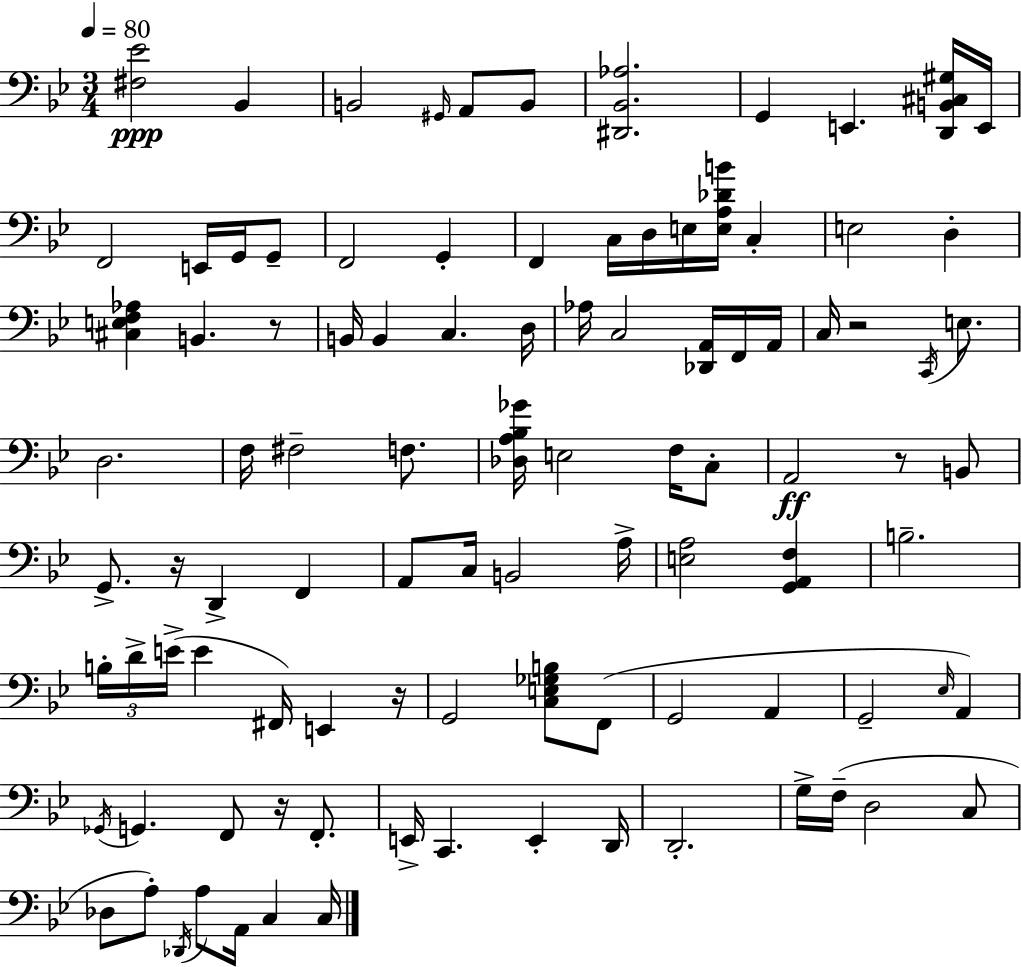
{
  \clef bass
  \numericTimeSignature
  \time 3/4
  \key bes \major
  \tempo 4 = 80
  <fis ees'>2\ppp bes,4 | b,2 \grace { gis,16 } a,8 b,8 | <dis, bes, aes>2. | g,4 e,4. <d, b, cis gis>16 e,16 | \break f,2 e,16 g,16 g,8-- | f,2 g,4-. | f,4 c16 d16 e16 <e a des' b'>16 c4-. | e2 d4-. | \break <cis e f aes>4 b,4. r8 | b,16 b,4 c4. d16 | aes16 c2 <des, a,>16 f,16 a,16 | c16 r2 \acciaccatura { c,16 } e8. | \break d2. | f16 fis2-- f8. | <des a bes ges'>16 e2 f16 c8-. | a,2\ff r8 b,8 | \break g,8.-> r16 d,4-> f,4 | a,8 c16 b,2 a16-> | <e a>2 <g, a, f>4 | b2.-- | \break \tuplet 3/2 { b16-. d'16-> e'16->( } e'4 fis,16) e,4 r16 | g,2 <c e ges b>8 f,8( | g,2 a,4 | g,2-- \grace { ees16 }) a,4 | \break \acciaccatura { ges,16 } g,4. f,8 r16 f,8.-. | e,16-> c,4. e,4-. d,16 | d,2.-. | g16-> f16--( d2 c8 | \break des8 a8-.) \acciaccatura { des,16 } a8 a,16 c4 c16 | \bar "|."
}